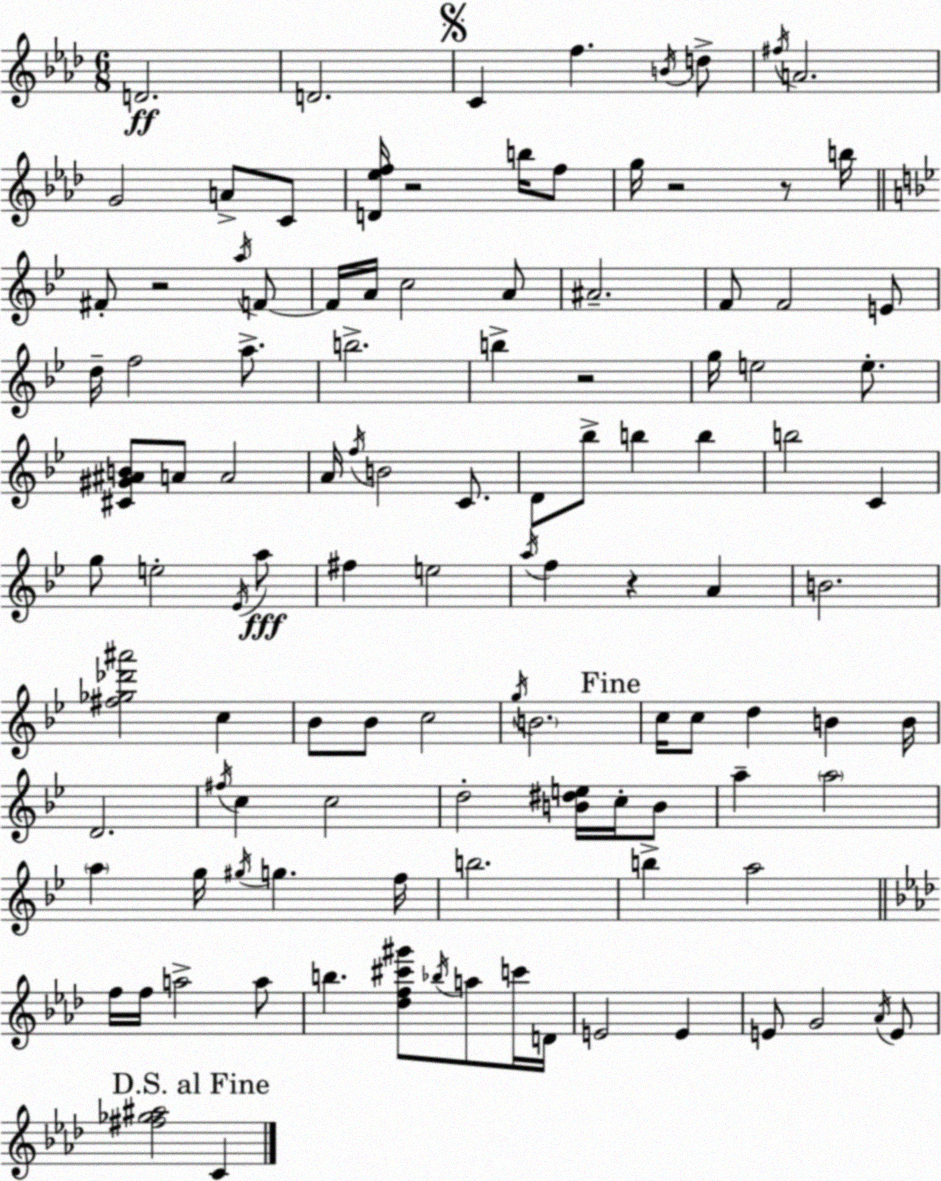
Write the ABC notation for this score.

X:1
T:
M:6/8
L:1/8
K:Ab
!ff!=D6 | =D6 !segno!| C2 f3 {/=B/2} !accent!=d | {/^f/2} =A6 |
G4 !accent!=A C | [=Def]/2 z4 =b/2 f | g/2 z4 z =b/2 ||
K:Gm
.^F z4 {/a/2} =F- | F/2 A/2 c4 A | !tenuto!^A6 | F F4 =E |
!tenuto!d/2 f4 !accent!a3/2 | !accent!=b6 | !accent!=b2 z4 | g/2 =e4 .=e3/2 |
[^C^G^A=B] =A =A4 | A/2 {/f/2} =B4 C3/2 | D !accent!b =b2 =b2 | =b4 C2 |
g .=e4 {/_E/2} !fff!a | ^f2 =e4 | {/a/2} f2 z2 A2 | =B6 |
[^f_g_d'^a']4 c2 | B B c4 | {/g/2} =B6 "^Fine"| c/2 c d2 =B2 =B/2 |
D6 | {/^f/2} c2 c4 | .d4 [=B^d=e]/2 .c/2 =B | !tenuto!a2 a4 |
a2 g/2 {/^g/2} =g3 f/2 | =b6 | !accent!=b2 a4 ||
K:Ab
f/2 f/2 !accent!=a4 =a | =b3 [df^c'^g'] {/_b/2} =a =c'/2 =D/2 | =E4 =E2 | =E G4 {/A/2} =E |
[^f_g^a]4 C2 "^D.S. al Fine"|]